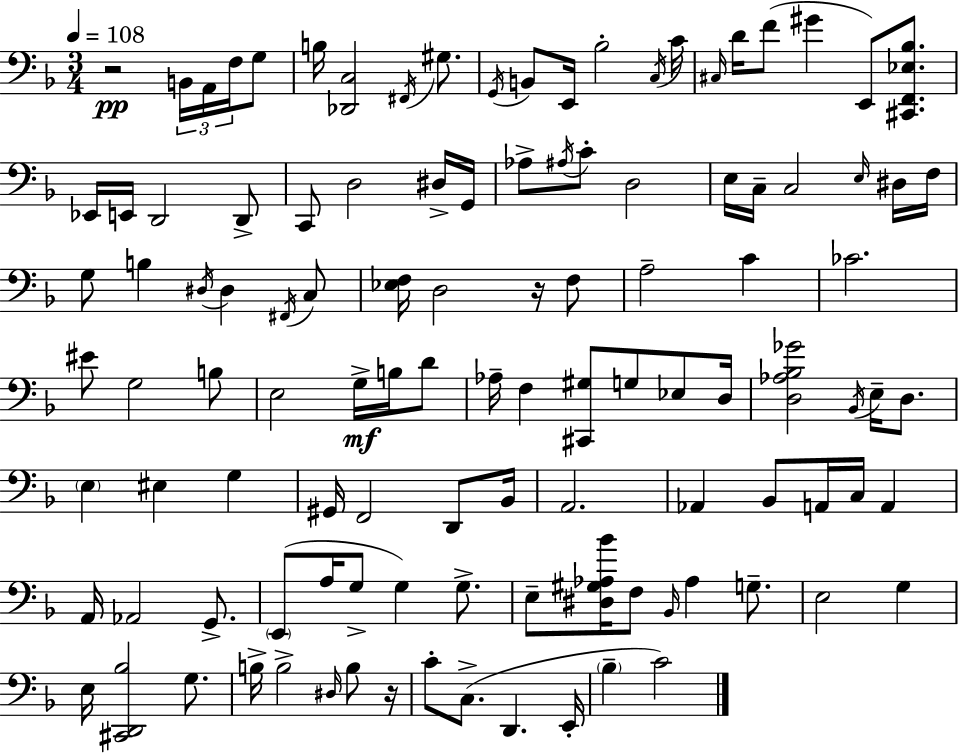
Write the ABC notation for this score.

X:1
T:
M:3/4
L:1/8
Q:1/4=108
K:Dm clef=bass
!pp!z4 (3=B,,/2 A,,/2 F,/2 G, | =B,/2 [_D,,C,]4 {/^F,,/2} ^G,3/2 | {/G,,/2} =B,, E,,/2 ._B,4 {/C,/2} C/2 | {^C,/2} D/2 (F ^G2 E,,) [^C,,F,,_E,B,]3/2 |
_E,,/2 =E,,/2 D,,4 !accent!D,, | C,, D,4 !accent!^D,/2 G,,/2 | !accent!_A, {/^A,/2} .C D,4 | E,/2 !tenuto!C,/2 C,4 {E,/2} ^D,/2 F,/2 |
G, =B,2 {/^D,/2} ^D,2 {/^F,,/2} C, | [_E,F,]/2 D,4 z/2 F, | !tenuto!A,4 C2 | _C6 |
^E G,4 =B, | E,4 !mf!!accent!G,/2 =B,/2 D | !tenuto!_A,/2 F,2 [^C,,^G,] =G, _E, D,/2 | [D,_A,B,_G]4 {/B,,/2} !tenuto!E,/2 D,3/2 |
E,2 ^E,2 G,2 | ^G,,/2 F,,4 D,, B,,/2 | A,,6 | _A,,2 B,, =A,,/2 C,/2 =A,,2 |
A,,/2 _A,,4 !accent!G,,3/2 | (E,, A,/2 !accent!G, G,2) !accent!G,3/2 | !tenuto!E, [^D,^G,_A,B]/2 F, {B,,/2} _A,2 !tenuto!=G,3/2 | E,4 G,2 |
E,/2 [^C,,D,,B,]4 G,3/2 | !accent!=B,/2 !accent!=B,4 {^D,/2} =B, z/2 | .C (!accent!C,3/2 D,,3 .E,,/2 | !tenuto!B,2 C4) |]